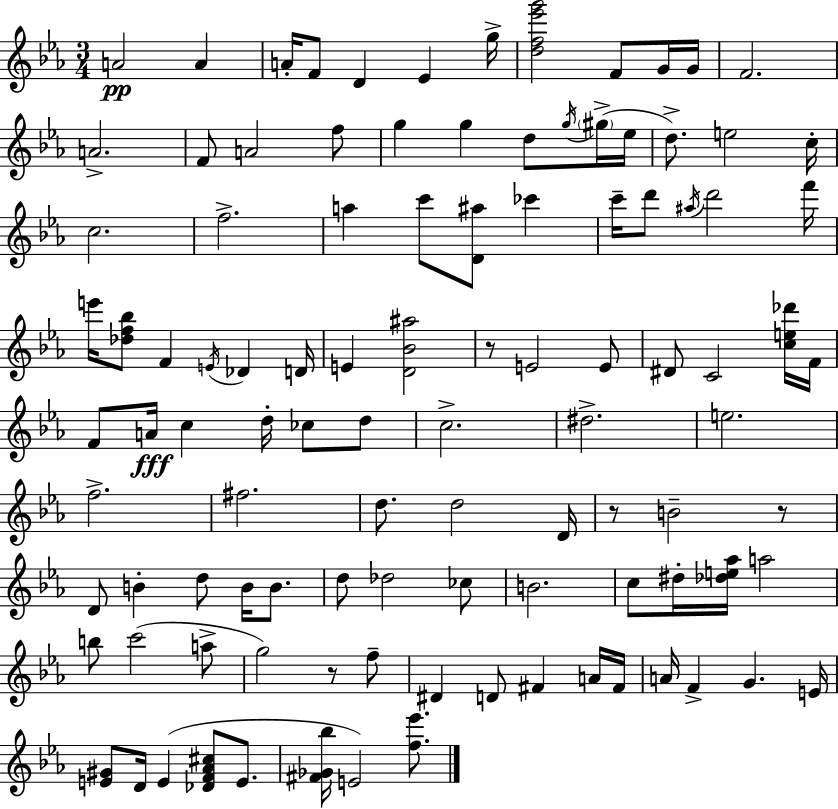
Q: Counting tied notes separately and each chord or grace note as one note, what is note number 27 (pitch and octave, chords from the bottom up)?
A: F5